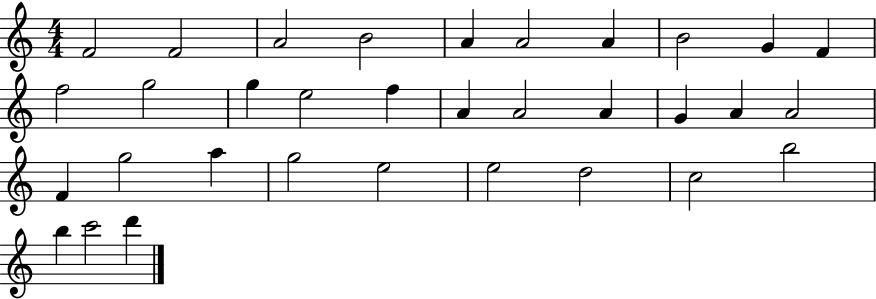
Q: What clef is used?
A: treble